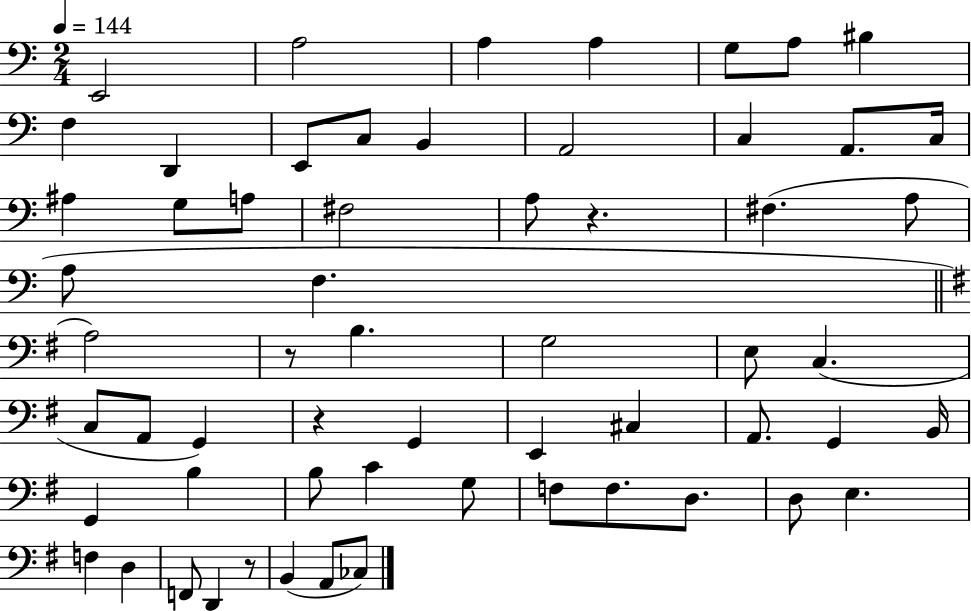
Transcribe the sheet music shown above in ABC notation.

X:1
T:
M:2/4
L:1/8
Q:1/4=144
K:C clef=bass
E,,4 | A,4 | A,2 A,2 | G, A, ^B,2 |
F,2 D,,2 | E,, C, B,,2 | A,,4 | C,2 A,,3/2 C,/2 |
^A,2 G, =A, | ^F,4 | A, z3 | (^F,3 A, |
A, F,3 ||
K:G clef=bass
A,4) | z B,3 | G,4 | E, (C,3 |
C, A,, G,,2) | z2 G,,2 | E,,2 ^C,2 | A,,3/2 G,,2 B,,/2 |
G,,2 B,2 | B, C2 G, | =F, =F,3/2 D,3/2 | D, E,3 |
=F,2 D,2 | =F,, D,,2 z | (B,,2 A,, _C,) |]